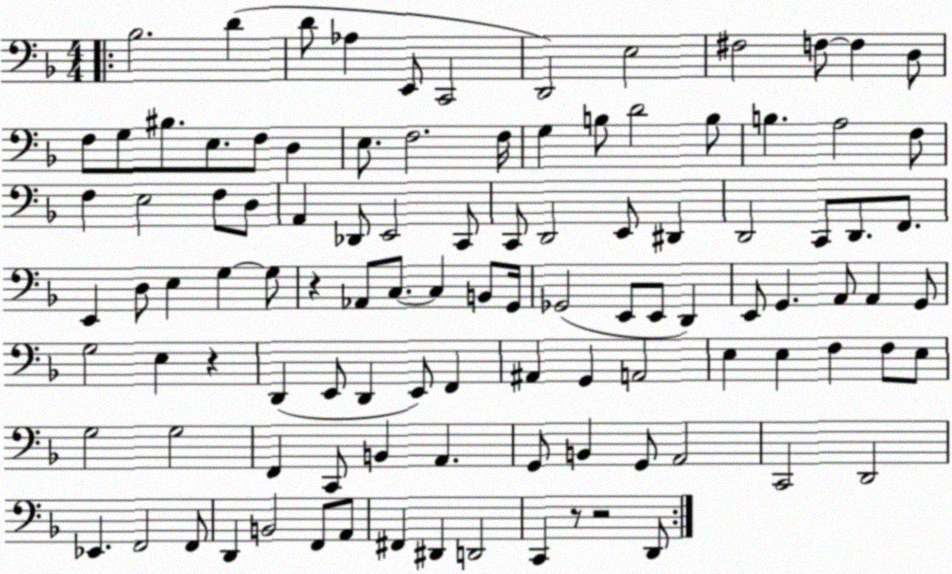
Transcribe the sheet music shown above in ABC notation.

X:1
T:
M:4/4
L:1/8
K:F clef=bass
|: B,6 (D2 | D _A,2 E,, C,,4 | D,,4) E,4 | ^F,4 =F,- =F,2 D, |
F, G, ^B,3/2 E,3/2 F, D,2 | E,3/2 F,6 F,/2 | G,2 =B, D4 =B, | =B,3 A,4 F, |
F,2 E,4 F, D, | A,,2 _D,, E,,4 C,, | C,, D,,4 E,, ^D,,2 | D,,4 C,, D,,3/2 F,,3/2 |
E,,2 D, E,2 G,2- G, | z2 _A,, C,3/2- C,2 =B,, G,,/2 | (_G,,4 E,, E,, D,,2) | E,, G,,3 A,, A,,2 G,, |
G,4 E,2 z2 | (D,,2 E,, D,,2 E,,) F,,2 | ^A,,2 G,,2 =A,,4 | E,2 E,2 F,2 F, E, |
G,4 G,4 | F,,2 C,, =B,,2 A,,3 | G,, =B,,2 G,, A,,4 | C,,4 D,,4 |
_E,,3 F,,4 F,, | D,,2 =B,,4 F,, A,, | ^F,,2 ^D,,2 =D,,4 | C,,2 z z4 D,, :|